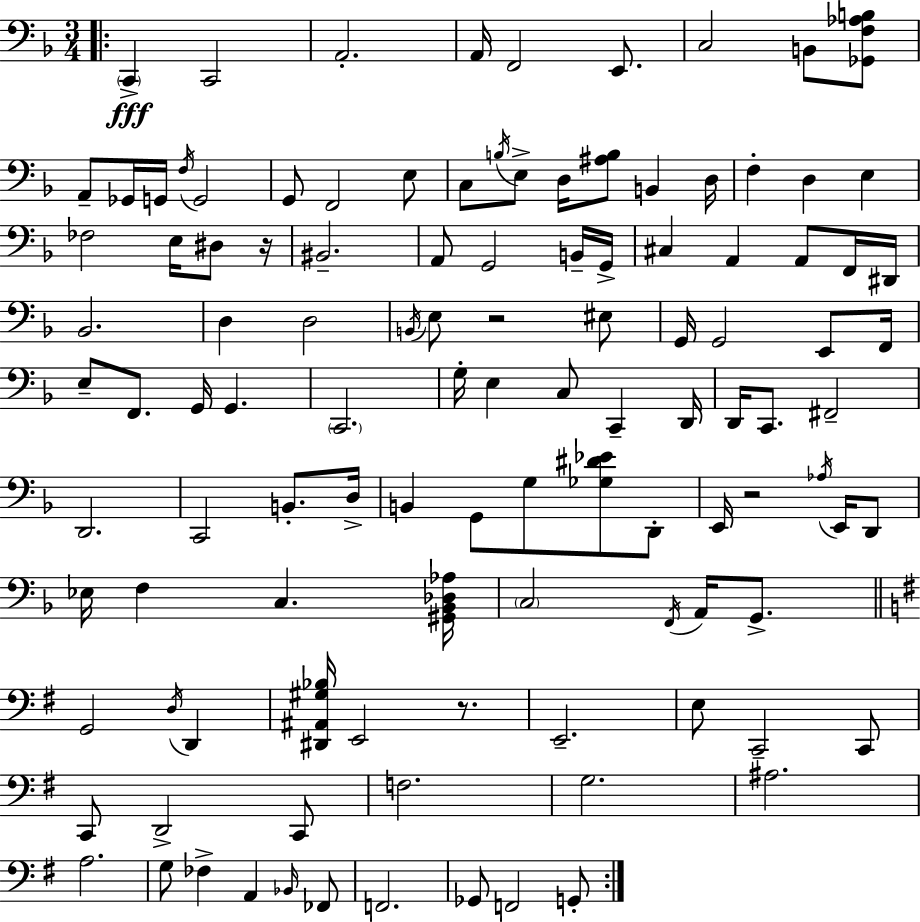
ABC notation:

X:1
T:
M:3/4
L:1/8
K:Dm clef=bass
|: !fff!!accent!C,,2 C,,4 | .A,,6 | A,,/2 F,,4 E,,3/2 | C,4 =B,, [_G,,F,_A,=B,] |
!tenuto!A,, _G,,/2 =G,,/2 {/F,/2} =G,,4 | G,, F,,4 E, | C, {/=B,/2} !accent!E, D,/2 [^A,=B,] =B,,2 D,/2 | .F,2 D,2 E,2 |
_F,4 E,/2 ^D, z/2 | !tenuto!^B,,6 | A,, G,,4 !tenuto!=B,,/2 !accent!G,,/2 | ^C,2 A,,2 A,, F,,/2 ^D,,/2 |
B,,6 | D,2 D,4 | {/=B,,/2} E, z4 ^E, | G,,/2 G,,4 E,, F,,/2 |
!tenuto!E, F,,3/2 G,,/2 G,,3 | C,,6 | .G,/2 E,2 C, !tenuto!C,,2 D,,/2 | D,,/2 C,,3/2 !tenuto!^F,,4 |
D,,6 | C,,4 .=B,,3/2 !accent!D,/2 | =B,,2 G,, G, [_G,^D_E] .=D,, | E,,/2 z4 {/_A,/2} E,,/2 D,, |
_E,/2 F,2 C,3 [^G,,B,,_D,_A,]/2 | C,4 {/F,,/2} A,,/2 !accent!G,,3/2 ||
K:G clef=bass
G,,4 {/D,/2} D,,2 | [^D,,^A,,^G,_B,]/2 E,,4 z3/2 | !tenuto!E,,6 | E, !tenuto!C,,4 C,, |
C,, !accent!D,,4 C,, | =F,6 | G,6 | ^A,6 |
A,6 | G, !accent!_F,2 A,,2 {_B,,/2} _F,, | =F,,6 | _G,, =F,,4 .=G,, :|